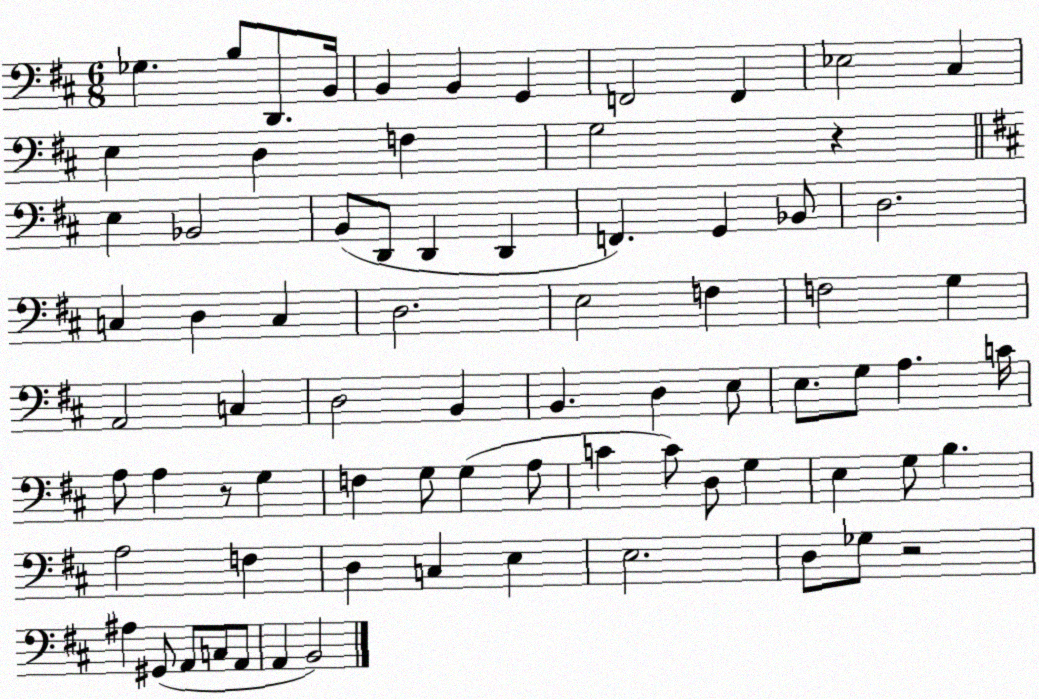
X:1
T:
M:6/8
L:1/8
K:D clef=bass
_G,3 B, D,,3/2 B,,/2 | B,,2 B,,2 G,,2 | =F,,4 =F,,2 | _E,4 C,2 |
E,2 D,2 =F,2 | G,4 z2 ||
K:D clef=bass
E,2 _B,,4 | (B,, D,, D,,2 D,,2 | =F,,3) G,,2 _B,, | D,6 |
=C,2 D,2 =C,2 | D,6 | E,4 =F,2 | =F,4 G,2 |
A,,4 =C,2 | D,4 B,,2 | B,,3 D,2 E, | E,3/2 G, A,3 =C/2 |
A, A,2 z G,2 | =F,2 G, (G,2 A, | =C2 =C) D, G,2 | E,2 G, B,3 |
A,4 =F,2 | D,2 =C,2 E,2 | E,6 | D, _G, z4 |
^A,2 (^G,, =A,, =C, =A,, | A,,2 B,,4) |]